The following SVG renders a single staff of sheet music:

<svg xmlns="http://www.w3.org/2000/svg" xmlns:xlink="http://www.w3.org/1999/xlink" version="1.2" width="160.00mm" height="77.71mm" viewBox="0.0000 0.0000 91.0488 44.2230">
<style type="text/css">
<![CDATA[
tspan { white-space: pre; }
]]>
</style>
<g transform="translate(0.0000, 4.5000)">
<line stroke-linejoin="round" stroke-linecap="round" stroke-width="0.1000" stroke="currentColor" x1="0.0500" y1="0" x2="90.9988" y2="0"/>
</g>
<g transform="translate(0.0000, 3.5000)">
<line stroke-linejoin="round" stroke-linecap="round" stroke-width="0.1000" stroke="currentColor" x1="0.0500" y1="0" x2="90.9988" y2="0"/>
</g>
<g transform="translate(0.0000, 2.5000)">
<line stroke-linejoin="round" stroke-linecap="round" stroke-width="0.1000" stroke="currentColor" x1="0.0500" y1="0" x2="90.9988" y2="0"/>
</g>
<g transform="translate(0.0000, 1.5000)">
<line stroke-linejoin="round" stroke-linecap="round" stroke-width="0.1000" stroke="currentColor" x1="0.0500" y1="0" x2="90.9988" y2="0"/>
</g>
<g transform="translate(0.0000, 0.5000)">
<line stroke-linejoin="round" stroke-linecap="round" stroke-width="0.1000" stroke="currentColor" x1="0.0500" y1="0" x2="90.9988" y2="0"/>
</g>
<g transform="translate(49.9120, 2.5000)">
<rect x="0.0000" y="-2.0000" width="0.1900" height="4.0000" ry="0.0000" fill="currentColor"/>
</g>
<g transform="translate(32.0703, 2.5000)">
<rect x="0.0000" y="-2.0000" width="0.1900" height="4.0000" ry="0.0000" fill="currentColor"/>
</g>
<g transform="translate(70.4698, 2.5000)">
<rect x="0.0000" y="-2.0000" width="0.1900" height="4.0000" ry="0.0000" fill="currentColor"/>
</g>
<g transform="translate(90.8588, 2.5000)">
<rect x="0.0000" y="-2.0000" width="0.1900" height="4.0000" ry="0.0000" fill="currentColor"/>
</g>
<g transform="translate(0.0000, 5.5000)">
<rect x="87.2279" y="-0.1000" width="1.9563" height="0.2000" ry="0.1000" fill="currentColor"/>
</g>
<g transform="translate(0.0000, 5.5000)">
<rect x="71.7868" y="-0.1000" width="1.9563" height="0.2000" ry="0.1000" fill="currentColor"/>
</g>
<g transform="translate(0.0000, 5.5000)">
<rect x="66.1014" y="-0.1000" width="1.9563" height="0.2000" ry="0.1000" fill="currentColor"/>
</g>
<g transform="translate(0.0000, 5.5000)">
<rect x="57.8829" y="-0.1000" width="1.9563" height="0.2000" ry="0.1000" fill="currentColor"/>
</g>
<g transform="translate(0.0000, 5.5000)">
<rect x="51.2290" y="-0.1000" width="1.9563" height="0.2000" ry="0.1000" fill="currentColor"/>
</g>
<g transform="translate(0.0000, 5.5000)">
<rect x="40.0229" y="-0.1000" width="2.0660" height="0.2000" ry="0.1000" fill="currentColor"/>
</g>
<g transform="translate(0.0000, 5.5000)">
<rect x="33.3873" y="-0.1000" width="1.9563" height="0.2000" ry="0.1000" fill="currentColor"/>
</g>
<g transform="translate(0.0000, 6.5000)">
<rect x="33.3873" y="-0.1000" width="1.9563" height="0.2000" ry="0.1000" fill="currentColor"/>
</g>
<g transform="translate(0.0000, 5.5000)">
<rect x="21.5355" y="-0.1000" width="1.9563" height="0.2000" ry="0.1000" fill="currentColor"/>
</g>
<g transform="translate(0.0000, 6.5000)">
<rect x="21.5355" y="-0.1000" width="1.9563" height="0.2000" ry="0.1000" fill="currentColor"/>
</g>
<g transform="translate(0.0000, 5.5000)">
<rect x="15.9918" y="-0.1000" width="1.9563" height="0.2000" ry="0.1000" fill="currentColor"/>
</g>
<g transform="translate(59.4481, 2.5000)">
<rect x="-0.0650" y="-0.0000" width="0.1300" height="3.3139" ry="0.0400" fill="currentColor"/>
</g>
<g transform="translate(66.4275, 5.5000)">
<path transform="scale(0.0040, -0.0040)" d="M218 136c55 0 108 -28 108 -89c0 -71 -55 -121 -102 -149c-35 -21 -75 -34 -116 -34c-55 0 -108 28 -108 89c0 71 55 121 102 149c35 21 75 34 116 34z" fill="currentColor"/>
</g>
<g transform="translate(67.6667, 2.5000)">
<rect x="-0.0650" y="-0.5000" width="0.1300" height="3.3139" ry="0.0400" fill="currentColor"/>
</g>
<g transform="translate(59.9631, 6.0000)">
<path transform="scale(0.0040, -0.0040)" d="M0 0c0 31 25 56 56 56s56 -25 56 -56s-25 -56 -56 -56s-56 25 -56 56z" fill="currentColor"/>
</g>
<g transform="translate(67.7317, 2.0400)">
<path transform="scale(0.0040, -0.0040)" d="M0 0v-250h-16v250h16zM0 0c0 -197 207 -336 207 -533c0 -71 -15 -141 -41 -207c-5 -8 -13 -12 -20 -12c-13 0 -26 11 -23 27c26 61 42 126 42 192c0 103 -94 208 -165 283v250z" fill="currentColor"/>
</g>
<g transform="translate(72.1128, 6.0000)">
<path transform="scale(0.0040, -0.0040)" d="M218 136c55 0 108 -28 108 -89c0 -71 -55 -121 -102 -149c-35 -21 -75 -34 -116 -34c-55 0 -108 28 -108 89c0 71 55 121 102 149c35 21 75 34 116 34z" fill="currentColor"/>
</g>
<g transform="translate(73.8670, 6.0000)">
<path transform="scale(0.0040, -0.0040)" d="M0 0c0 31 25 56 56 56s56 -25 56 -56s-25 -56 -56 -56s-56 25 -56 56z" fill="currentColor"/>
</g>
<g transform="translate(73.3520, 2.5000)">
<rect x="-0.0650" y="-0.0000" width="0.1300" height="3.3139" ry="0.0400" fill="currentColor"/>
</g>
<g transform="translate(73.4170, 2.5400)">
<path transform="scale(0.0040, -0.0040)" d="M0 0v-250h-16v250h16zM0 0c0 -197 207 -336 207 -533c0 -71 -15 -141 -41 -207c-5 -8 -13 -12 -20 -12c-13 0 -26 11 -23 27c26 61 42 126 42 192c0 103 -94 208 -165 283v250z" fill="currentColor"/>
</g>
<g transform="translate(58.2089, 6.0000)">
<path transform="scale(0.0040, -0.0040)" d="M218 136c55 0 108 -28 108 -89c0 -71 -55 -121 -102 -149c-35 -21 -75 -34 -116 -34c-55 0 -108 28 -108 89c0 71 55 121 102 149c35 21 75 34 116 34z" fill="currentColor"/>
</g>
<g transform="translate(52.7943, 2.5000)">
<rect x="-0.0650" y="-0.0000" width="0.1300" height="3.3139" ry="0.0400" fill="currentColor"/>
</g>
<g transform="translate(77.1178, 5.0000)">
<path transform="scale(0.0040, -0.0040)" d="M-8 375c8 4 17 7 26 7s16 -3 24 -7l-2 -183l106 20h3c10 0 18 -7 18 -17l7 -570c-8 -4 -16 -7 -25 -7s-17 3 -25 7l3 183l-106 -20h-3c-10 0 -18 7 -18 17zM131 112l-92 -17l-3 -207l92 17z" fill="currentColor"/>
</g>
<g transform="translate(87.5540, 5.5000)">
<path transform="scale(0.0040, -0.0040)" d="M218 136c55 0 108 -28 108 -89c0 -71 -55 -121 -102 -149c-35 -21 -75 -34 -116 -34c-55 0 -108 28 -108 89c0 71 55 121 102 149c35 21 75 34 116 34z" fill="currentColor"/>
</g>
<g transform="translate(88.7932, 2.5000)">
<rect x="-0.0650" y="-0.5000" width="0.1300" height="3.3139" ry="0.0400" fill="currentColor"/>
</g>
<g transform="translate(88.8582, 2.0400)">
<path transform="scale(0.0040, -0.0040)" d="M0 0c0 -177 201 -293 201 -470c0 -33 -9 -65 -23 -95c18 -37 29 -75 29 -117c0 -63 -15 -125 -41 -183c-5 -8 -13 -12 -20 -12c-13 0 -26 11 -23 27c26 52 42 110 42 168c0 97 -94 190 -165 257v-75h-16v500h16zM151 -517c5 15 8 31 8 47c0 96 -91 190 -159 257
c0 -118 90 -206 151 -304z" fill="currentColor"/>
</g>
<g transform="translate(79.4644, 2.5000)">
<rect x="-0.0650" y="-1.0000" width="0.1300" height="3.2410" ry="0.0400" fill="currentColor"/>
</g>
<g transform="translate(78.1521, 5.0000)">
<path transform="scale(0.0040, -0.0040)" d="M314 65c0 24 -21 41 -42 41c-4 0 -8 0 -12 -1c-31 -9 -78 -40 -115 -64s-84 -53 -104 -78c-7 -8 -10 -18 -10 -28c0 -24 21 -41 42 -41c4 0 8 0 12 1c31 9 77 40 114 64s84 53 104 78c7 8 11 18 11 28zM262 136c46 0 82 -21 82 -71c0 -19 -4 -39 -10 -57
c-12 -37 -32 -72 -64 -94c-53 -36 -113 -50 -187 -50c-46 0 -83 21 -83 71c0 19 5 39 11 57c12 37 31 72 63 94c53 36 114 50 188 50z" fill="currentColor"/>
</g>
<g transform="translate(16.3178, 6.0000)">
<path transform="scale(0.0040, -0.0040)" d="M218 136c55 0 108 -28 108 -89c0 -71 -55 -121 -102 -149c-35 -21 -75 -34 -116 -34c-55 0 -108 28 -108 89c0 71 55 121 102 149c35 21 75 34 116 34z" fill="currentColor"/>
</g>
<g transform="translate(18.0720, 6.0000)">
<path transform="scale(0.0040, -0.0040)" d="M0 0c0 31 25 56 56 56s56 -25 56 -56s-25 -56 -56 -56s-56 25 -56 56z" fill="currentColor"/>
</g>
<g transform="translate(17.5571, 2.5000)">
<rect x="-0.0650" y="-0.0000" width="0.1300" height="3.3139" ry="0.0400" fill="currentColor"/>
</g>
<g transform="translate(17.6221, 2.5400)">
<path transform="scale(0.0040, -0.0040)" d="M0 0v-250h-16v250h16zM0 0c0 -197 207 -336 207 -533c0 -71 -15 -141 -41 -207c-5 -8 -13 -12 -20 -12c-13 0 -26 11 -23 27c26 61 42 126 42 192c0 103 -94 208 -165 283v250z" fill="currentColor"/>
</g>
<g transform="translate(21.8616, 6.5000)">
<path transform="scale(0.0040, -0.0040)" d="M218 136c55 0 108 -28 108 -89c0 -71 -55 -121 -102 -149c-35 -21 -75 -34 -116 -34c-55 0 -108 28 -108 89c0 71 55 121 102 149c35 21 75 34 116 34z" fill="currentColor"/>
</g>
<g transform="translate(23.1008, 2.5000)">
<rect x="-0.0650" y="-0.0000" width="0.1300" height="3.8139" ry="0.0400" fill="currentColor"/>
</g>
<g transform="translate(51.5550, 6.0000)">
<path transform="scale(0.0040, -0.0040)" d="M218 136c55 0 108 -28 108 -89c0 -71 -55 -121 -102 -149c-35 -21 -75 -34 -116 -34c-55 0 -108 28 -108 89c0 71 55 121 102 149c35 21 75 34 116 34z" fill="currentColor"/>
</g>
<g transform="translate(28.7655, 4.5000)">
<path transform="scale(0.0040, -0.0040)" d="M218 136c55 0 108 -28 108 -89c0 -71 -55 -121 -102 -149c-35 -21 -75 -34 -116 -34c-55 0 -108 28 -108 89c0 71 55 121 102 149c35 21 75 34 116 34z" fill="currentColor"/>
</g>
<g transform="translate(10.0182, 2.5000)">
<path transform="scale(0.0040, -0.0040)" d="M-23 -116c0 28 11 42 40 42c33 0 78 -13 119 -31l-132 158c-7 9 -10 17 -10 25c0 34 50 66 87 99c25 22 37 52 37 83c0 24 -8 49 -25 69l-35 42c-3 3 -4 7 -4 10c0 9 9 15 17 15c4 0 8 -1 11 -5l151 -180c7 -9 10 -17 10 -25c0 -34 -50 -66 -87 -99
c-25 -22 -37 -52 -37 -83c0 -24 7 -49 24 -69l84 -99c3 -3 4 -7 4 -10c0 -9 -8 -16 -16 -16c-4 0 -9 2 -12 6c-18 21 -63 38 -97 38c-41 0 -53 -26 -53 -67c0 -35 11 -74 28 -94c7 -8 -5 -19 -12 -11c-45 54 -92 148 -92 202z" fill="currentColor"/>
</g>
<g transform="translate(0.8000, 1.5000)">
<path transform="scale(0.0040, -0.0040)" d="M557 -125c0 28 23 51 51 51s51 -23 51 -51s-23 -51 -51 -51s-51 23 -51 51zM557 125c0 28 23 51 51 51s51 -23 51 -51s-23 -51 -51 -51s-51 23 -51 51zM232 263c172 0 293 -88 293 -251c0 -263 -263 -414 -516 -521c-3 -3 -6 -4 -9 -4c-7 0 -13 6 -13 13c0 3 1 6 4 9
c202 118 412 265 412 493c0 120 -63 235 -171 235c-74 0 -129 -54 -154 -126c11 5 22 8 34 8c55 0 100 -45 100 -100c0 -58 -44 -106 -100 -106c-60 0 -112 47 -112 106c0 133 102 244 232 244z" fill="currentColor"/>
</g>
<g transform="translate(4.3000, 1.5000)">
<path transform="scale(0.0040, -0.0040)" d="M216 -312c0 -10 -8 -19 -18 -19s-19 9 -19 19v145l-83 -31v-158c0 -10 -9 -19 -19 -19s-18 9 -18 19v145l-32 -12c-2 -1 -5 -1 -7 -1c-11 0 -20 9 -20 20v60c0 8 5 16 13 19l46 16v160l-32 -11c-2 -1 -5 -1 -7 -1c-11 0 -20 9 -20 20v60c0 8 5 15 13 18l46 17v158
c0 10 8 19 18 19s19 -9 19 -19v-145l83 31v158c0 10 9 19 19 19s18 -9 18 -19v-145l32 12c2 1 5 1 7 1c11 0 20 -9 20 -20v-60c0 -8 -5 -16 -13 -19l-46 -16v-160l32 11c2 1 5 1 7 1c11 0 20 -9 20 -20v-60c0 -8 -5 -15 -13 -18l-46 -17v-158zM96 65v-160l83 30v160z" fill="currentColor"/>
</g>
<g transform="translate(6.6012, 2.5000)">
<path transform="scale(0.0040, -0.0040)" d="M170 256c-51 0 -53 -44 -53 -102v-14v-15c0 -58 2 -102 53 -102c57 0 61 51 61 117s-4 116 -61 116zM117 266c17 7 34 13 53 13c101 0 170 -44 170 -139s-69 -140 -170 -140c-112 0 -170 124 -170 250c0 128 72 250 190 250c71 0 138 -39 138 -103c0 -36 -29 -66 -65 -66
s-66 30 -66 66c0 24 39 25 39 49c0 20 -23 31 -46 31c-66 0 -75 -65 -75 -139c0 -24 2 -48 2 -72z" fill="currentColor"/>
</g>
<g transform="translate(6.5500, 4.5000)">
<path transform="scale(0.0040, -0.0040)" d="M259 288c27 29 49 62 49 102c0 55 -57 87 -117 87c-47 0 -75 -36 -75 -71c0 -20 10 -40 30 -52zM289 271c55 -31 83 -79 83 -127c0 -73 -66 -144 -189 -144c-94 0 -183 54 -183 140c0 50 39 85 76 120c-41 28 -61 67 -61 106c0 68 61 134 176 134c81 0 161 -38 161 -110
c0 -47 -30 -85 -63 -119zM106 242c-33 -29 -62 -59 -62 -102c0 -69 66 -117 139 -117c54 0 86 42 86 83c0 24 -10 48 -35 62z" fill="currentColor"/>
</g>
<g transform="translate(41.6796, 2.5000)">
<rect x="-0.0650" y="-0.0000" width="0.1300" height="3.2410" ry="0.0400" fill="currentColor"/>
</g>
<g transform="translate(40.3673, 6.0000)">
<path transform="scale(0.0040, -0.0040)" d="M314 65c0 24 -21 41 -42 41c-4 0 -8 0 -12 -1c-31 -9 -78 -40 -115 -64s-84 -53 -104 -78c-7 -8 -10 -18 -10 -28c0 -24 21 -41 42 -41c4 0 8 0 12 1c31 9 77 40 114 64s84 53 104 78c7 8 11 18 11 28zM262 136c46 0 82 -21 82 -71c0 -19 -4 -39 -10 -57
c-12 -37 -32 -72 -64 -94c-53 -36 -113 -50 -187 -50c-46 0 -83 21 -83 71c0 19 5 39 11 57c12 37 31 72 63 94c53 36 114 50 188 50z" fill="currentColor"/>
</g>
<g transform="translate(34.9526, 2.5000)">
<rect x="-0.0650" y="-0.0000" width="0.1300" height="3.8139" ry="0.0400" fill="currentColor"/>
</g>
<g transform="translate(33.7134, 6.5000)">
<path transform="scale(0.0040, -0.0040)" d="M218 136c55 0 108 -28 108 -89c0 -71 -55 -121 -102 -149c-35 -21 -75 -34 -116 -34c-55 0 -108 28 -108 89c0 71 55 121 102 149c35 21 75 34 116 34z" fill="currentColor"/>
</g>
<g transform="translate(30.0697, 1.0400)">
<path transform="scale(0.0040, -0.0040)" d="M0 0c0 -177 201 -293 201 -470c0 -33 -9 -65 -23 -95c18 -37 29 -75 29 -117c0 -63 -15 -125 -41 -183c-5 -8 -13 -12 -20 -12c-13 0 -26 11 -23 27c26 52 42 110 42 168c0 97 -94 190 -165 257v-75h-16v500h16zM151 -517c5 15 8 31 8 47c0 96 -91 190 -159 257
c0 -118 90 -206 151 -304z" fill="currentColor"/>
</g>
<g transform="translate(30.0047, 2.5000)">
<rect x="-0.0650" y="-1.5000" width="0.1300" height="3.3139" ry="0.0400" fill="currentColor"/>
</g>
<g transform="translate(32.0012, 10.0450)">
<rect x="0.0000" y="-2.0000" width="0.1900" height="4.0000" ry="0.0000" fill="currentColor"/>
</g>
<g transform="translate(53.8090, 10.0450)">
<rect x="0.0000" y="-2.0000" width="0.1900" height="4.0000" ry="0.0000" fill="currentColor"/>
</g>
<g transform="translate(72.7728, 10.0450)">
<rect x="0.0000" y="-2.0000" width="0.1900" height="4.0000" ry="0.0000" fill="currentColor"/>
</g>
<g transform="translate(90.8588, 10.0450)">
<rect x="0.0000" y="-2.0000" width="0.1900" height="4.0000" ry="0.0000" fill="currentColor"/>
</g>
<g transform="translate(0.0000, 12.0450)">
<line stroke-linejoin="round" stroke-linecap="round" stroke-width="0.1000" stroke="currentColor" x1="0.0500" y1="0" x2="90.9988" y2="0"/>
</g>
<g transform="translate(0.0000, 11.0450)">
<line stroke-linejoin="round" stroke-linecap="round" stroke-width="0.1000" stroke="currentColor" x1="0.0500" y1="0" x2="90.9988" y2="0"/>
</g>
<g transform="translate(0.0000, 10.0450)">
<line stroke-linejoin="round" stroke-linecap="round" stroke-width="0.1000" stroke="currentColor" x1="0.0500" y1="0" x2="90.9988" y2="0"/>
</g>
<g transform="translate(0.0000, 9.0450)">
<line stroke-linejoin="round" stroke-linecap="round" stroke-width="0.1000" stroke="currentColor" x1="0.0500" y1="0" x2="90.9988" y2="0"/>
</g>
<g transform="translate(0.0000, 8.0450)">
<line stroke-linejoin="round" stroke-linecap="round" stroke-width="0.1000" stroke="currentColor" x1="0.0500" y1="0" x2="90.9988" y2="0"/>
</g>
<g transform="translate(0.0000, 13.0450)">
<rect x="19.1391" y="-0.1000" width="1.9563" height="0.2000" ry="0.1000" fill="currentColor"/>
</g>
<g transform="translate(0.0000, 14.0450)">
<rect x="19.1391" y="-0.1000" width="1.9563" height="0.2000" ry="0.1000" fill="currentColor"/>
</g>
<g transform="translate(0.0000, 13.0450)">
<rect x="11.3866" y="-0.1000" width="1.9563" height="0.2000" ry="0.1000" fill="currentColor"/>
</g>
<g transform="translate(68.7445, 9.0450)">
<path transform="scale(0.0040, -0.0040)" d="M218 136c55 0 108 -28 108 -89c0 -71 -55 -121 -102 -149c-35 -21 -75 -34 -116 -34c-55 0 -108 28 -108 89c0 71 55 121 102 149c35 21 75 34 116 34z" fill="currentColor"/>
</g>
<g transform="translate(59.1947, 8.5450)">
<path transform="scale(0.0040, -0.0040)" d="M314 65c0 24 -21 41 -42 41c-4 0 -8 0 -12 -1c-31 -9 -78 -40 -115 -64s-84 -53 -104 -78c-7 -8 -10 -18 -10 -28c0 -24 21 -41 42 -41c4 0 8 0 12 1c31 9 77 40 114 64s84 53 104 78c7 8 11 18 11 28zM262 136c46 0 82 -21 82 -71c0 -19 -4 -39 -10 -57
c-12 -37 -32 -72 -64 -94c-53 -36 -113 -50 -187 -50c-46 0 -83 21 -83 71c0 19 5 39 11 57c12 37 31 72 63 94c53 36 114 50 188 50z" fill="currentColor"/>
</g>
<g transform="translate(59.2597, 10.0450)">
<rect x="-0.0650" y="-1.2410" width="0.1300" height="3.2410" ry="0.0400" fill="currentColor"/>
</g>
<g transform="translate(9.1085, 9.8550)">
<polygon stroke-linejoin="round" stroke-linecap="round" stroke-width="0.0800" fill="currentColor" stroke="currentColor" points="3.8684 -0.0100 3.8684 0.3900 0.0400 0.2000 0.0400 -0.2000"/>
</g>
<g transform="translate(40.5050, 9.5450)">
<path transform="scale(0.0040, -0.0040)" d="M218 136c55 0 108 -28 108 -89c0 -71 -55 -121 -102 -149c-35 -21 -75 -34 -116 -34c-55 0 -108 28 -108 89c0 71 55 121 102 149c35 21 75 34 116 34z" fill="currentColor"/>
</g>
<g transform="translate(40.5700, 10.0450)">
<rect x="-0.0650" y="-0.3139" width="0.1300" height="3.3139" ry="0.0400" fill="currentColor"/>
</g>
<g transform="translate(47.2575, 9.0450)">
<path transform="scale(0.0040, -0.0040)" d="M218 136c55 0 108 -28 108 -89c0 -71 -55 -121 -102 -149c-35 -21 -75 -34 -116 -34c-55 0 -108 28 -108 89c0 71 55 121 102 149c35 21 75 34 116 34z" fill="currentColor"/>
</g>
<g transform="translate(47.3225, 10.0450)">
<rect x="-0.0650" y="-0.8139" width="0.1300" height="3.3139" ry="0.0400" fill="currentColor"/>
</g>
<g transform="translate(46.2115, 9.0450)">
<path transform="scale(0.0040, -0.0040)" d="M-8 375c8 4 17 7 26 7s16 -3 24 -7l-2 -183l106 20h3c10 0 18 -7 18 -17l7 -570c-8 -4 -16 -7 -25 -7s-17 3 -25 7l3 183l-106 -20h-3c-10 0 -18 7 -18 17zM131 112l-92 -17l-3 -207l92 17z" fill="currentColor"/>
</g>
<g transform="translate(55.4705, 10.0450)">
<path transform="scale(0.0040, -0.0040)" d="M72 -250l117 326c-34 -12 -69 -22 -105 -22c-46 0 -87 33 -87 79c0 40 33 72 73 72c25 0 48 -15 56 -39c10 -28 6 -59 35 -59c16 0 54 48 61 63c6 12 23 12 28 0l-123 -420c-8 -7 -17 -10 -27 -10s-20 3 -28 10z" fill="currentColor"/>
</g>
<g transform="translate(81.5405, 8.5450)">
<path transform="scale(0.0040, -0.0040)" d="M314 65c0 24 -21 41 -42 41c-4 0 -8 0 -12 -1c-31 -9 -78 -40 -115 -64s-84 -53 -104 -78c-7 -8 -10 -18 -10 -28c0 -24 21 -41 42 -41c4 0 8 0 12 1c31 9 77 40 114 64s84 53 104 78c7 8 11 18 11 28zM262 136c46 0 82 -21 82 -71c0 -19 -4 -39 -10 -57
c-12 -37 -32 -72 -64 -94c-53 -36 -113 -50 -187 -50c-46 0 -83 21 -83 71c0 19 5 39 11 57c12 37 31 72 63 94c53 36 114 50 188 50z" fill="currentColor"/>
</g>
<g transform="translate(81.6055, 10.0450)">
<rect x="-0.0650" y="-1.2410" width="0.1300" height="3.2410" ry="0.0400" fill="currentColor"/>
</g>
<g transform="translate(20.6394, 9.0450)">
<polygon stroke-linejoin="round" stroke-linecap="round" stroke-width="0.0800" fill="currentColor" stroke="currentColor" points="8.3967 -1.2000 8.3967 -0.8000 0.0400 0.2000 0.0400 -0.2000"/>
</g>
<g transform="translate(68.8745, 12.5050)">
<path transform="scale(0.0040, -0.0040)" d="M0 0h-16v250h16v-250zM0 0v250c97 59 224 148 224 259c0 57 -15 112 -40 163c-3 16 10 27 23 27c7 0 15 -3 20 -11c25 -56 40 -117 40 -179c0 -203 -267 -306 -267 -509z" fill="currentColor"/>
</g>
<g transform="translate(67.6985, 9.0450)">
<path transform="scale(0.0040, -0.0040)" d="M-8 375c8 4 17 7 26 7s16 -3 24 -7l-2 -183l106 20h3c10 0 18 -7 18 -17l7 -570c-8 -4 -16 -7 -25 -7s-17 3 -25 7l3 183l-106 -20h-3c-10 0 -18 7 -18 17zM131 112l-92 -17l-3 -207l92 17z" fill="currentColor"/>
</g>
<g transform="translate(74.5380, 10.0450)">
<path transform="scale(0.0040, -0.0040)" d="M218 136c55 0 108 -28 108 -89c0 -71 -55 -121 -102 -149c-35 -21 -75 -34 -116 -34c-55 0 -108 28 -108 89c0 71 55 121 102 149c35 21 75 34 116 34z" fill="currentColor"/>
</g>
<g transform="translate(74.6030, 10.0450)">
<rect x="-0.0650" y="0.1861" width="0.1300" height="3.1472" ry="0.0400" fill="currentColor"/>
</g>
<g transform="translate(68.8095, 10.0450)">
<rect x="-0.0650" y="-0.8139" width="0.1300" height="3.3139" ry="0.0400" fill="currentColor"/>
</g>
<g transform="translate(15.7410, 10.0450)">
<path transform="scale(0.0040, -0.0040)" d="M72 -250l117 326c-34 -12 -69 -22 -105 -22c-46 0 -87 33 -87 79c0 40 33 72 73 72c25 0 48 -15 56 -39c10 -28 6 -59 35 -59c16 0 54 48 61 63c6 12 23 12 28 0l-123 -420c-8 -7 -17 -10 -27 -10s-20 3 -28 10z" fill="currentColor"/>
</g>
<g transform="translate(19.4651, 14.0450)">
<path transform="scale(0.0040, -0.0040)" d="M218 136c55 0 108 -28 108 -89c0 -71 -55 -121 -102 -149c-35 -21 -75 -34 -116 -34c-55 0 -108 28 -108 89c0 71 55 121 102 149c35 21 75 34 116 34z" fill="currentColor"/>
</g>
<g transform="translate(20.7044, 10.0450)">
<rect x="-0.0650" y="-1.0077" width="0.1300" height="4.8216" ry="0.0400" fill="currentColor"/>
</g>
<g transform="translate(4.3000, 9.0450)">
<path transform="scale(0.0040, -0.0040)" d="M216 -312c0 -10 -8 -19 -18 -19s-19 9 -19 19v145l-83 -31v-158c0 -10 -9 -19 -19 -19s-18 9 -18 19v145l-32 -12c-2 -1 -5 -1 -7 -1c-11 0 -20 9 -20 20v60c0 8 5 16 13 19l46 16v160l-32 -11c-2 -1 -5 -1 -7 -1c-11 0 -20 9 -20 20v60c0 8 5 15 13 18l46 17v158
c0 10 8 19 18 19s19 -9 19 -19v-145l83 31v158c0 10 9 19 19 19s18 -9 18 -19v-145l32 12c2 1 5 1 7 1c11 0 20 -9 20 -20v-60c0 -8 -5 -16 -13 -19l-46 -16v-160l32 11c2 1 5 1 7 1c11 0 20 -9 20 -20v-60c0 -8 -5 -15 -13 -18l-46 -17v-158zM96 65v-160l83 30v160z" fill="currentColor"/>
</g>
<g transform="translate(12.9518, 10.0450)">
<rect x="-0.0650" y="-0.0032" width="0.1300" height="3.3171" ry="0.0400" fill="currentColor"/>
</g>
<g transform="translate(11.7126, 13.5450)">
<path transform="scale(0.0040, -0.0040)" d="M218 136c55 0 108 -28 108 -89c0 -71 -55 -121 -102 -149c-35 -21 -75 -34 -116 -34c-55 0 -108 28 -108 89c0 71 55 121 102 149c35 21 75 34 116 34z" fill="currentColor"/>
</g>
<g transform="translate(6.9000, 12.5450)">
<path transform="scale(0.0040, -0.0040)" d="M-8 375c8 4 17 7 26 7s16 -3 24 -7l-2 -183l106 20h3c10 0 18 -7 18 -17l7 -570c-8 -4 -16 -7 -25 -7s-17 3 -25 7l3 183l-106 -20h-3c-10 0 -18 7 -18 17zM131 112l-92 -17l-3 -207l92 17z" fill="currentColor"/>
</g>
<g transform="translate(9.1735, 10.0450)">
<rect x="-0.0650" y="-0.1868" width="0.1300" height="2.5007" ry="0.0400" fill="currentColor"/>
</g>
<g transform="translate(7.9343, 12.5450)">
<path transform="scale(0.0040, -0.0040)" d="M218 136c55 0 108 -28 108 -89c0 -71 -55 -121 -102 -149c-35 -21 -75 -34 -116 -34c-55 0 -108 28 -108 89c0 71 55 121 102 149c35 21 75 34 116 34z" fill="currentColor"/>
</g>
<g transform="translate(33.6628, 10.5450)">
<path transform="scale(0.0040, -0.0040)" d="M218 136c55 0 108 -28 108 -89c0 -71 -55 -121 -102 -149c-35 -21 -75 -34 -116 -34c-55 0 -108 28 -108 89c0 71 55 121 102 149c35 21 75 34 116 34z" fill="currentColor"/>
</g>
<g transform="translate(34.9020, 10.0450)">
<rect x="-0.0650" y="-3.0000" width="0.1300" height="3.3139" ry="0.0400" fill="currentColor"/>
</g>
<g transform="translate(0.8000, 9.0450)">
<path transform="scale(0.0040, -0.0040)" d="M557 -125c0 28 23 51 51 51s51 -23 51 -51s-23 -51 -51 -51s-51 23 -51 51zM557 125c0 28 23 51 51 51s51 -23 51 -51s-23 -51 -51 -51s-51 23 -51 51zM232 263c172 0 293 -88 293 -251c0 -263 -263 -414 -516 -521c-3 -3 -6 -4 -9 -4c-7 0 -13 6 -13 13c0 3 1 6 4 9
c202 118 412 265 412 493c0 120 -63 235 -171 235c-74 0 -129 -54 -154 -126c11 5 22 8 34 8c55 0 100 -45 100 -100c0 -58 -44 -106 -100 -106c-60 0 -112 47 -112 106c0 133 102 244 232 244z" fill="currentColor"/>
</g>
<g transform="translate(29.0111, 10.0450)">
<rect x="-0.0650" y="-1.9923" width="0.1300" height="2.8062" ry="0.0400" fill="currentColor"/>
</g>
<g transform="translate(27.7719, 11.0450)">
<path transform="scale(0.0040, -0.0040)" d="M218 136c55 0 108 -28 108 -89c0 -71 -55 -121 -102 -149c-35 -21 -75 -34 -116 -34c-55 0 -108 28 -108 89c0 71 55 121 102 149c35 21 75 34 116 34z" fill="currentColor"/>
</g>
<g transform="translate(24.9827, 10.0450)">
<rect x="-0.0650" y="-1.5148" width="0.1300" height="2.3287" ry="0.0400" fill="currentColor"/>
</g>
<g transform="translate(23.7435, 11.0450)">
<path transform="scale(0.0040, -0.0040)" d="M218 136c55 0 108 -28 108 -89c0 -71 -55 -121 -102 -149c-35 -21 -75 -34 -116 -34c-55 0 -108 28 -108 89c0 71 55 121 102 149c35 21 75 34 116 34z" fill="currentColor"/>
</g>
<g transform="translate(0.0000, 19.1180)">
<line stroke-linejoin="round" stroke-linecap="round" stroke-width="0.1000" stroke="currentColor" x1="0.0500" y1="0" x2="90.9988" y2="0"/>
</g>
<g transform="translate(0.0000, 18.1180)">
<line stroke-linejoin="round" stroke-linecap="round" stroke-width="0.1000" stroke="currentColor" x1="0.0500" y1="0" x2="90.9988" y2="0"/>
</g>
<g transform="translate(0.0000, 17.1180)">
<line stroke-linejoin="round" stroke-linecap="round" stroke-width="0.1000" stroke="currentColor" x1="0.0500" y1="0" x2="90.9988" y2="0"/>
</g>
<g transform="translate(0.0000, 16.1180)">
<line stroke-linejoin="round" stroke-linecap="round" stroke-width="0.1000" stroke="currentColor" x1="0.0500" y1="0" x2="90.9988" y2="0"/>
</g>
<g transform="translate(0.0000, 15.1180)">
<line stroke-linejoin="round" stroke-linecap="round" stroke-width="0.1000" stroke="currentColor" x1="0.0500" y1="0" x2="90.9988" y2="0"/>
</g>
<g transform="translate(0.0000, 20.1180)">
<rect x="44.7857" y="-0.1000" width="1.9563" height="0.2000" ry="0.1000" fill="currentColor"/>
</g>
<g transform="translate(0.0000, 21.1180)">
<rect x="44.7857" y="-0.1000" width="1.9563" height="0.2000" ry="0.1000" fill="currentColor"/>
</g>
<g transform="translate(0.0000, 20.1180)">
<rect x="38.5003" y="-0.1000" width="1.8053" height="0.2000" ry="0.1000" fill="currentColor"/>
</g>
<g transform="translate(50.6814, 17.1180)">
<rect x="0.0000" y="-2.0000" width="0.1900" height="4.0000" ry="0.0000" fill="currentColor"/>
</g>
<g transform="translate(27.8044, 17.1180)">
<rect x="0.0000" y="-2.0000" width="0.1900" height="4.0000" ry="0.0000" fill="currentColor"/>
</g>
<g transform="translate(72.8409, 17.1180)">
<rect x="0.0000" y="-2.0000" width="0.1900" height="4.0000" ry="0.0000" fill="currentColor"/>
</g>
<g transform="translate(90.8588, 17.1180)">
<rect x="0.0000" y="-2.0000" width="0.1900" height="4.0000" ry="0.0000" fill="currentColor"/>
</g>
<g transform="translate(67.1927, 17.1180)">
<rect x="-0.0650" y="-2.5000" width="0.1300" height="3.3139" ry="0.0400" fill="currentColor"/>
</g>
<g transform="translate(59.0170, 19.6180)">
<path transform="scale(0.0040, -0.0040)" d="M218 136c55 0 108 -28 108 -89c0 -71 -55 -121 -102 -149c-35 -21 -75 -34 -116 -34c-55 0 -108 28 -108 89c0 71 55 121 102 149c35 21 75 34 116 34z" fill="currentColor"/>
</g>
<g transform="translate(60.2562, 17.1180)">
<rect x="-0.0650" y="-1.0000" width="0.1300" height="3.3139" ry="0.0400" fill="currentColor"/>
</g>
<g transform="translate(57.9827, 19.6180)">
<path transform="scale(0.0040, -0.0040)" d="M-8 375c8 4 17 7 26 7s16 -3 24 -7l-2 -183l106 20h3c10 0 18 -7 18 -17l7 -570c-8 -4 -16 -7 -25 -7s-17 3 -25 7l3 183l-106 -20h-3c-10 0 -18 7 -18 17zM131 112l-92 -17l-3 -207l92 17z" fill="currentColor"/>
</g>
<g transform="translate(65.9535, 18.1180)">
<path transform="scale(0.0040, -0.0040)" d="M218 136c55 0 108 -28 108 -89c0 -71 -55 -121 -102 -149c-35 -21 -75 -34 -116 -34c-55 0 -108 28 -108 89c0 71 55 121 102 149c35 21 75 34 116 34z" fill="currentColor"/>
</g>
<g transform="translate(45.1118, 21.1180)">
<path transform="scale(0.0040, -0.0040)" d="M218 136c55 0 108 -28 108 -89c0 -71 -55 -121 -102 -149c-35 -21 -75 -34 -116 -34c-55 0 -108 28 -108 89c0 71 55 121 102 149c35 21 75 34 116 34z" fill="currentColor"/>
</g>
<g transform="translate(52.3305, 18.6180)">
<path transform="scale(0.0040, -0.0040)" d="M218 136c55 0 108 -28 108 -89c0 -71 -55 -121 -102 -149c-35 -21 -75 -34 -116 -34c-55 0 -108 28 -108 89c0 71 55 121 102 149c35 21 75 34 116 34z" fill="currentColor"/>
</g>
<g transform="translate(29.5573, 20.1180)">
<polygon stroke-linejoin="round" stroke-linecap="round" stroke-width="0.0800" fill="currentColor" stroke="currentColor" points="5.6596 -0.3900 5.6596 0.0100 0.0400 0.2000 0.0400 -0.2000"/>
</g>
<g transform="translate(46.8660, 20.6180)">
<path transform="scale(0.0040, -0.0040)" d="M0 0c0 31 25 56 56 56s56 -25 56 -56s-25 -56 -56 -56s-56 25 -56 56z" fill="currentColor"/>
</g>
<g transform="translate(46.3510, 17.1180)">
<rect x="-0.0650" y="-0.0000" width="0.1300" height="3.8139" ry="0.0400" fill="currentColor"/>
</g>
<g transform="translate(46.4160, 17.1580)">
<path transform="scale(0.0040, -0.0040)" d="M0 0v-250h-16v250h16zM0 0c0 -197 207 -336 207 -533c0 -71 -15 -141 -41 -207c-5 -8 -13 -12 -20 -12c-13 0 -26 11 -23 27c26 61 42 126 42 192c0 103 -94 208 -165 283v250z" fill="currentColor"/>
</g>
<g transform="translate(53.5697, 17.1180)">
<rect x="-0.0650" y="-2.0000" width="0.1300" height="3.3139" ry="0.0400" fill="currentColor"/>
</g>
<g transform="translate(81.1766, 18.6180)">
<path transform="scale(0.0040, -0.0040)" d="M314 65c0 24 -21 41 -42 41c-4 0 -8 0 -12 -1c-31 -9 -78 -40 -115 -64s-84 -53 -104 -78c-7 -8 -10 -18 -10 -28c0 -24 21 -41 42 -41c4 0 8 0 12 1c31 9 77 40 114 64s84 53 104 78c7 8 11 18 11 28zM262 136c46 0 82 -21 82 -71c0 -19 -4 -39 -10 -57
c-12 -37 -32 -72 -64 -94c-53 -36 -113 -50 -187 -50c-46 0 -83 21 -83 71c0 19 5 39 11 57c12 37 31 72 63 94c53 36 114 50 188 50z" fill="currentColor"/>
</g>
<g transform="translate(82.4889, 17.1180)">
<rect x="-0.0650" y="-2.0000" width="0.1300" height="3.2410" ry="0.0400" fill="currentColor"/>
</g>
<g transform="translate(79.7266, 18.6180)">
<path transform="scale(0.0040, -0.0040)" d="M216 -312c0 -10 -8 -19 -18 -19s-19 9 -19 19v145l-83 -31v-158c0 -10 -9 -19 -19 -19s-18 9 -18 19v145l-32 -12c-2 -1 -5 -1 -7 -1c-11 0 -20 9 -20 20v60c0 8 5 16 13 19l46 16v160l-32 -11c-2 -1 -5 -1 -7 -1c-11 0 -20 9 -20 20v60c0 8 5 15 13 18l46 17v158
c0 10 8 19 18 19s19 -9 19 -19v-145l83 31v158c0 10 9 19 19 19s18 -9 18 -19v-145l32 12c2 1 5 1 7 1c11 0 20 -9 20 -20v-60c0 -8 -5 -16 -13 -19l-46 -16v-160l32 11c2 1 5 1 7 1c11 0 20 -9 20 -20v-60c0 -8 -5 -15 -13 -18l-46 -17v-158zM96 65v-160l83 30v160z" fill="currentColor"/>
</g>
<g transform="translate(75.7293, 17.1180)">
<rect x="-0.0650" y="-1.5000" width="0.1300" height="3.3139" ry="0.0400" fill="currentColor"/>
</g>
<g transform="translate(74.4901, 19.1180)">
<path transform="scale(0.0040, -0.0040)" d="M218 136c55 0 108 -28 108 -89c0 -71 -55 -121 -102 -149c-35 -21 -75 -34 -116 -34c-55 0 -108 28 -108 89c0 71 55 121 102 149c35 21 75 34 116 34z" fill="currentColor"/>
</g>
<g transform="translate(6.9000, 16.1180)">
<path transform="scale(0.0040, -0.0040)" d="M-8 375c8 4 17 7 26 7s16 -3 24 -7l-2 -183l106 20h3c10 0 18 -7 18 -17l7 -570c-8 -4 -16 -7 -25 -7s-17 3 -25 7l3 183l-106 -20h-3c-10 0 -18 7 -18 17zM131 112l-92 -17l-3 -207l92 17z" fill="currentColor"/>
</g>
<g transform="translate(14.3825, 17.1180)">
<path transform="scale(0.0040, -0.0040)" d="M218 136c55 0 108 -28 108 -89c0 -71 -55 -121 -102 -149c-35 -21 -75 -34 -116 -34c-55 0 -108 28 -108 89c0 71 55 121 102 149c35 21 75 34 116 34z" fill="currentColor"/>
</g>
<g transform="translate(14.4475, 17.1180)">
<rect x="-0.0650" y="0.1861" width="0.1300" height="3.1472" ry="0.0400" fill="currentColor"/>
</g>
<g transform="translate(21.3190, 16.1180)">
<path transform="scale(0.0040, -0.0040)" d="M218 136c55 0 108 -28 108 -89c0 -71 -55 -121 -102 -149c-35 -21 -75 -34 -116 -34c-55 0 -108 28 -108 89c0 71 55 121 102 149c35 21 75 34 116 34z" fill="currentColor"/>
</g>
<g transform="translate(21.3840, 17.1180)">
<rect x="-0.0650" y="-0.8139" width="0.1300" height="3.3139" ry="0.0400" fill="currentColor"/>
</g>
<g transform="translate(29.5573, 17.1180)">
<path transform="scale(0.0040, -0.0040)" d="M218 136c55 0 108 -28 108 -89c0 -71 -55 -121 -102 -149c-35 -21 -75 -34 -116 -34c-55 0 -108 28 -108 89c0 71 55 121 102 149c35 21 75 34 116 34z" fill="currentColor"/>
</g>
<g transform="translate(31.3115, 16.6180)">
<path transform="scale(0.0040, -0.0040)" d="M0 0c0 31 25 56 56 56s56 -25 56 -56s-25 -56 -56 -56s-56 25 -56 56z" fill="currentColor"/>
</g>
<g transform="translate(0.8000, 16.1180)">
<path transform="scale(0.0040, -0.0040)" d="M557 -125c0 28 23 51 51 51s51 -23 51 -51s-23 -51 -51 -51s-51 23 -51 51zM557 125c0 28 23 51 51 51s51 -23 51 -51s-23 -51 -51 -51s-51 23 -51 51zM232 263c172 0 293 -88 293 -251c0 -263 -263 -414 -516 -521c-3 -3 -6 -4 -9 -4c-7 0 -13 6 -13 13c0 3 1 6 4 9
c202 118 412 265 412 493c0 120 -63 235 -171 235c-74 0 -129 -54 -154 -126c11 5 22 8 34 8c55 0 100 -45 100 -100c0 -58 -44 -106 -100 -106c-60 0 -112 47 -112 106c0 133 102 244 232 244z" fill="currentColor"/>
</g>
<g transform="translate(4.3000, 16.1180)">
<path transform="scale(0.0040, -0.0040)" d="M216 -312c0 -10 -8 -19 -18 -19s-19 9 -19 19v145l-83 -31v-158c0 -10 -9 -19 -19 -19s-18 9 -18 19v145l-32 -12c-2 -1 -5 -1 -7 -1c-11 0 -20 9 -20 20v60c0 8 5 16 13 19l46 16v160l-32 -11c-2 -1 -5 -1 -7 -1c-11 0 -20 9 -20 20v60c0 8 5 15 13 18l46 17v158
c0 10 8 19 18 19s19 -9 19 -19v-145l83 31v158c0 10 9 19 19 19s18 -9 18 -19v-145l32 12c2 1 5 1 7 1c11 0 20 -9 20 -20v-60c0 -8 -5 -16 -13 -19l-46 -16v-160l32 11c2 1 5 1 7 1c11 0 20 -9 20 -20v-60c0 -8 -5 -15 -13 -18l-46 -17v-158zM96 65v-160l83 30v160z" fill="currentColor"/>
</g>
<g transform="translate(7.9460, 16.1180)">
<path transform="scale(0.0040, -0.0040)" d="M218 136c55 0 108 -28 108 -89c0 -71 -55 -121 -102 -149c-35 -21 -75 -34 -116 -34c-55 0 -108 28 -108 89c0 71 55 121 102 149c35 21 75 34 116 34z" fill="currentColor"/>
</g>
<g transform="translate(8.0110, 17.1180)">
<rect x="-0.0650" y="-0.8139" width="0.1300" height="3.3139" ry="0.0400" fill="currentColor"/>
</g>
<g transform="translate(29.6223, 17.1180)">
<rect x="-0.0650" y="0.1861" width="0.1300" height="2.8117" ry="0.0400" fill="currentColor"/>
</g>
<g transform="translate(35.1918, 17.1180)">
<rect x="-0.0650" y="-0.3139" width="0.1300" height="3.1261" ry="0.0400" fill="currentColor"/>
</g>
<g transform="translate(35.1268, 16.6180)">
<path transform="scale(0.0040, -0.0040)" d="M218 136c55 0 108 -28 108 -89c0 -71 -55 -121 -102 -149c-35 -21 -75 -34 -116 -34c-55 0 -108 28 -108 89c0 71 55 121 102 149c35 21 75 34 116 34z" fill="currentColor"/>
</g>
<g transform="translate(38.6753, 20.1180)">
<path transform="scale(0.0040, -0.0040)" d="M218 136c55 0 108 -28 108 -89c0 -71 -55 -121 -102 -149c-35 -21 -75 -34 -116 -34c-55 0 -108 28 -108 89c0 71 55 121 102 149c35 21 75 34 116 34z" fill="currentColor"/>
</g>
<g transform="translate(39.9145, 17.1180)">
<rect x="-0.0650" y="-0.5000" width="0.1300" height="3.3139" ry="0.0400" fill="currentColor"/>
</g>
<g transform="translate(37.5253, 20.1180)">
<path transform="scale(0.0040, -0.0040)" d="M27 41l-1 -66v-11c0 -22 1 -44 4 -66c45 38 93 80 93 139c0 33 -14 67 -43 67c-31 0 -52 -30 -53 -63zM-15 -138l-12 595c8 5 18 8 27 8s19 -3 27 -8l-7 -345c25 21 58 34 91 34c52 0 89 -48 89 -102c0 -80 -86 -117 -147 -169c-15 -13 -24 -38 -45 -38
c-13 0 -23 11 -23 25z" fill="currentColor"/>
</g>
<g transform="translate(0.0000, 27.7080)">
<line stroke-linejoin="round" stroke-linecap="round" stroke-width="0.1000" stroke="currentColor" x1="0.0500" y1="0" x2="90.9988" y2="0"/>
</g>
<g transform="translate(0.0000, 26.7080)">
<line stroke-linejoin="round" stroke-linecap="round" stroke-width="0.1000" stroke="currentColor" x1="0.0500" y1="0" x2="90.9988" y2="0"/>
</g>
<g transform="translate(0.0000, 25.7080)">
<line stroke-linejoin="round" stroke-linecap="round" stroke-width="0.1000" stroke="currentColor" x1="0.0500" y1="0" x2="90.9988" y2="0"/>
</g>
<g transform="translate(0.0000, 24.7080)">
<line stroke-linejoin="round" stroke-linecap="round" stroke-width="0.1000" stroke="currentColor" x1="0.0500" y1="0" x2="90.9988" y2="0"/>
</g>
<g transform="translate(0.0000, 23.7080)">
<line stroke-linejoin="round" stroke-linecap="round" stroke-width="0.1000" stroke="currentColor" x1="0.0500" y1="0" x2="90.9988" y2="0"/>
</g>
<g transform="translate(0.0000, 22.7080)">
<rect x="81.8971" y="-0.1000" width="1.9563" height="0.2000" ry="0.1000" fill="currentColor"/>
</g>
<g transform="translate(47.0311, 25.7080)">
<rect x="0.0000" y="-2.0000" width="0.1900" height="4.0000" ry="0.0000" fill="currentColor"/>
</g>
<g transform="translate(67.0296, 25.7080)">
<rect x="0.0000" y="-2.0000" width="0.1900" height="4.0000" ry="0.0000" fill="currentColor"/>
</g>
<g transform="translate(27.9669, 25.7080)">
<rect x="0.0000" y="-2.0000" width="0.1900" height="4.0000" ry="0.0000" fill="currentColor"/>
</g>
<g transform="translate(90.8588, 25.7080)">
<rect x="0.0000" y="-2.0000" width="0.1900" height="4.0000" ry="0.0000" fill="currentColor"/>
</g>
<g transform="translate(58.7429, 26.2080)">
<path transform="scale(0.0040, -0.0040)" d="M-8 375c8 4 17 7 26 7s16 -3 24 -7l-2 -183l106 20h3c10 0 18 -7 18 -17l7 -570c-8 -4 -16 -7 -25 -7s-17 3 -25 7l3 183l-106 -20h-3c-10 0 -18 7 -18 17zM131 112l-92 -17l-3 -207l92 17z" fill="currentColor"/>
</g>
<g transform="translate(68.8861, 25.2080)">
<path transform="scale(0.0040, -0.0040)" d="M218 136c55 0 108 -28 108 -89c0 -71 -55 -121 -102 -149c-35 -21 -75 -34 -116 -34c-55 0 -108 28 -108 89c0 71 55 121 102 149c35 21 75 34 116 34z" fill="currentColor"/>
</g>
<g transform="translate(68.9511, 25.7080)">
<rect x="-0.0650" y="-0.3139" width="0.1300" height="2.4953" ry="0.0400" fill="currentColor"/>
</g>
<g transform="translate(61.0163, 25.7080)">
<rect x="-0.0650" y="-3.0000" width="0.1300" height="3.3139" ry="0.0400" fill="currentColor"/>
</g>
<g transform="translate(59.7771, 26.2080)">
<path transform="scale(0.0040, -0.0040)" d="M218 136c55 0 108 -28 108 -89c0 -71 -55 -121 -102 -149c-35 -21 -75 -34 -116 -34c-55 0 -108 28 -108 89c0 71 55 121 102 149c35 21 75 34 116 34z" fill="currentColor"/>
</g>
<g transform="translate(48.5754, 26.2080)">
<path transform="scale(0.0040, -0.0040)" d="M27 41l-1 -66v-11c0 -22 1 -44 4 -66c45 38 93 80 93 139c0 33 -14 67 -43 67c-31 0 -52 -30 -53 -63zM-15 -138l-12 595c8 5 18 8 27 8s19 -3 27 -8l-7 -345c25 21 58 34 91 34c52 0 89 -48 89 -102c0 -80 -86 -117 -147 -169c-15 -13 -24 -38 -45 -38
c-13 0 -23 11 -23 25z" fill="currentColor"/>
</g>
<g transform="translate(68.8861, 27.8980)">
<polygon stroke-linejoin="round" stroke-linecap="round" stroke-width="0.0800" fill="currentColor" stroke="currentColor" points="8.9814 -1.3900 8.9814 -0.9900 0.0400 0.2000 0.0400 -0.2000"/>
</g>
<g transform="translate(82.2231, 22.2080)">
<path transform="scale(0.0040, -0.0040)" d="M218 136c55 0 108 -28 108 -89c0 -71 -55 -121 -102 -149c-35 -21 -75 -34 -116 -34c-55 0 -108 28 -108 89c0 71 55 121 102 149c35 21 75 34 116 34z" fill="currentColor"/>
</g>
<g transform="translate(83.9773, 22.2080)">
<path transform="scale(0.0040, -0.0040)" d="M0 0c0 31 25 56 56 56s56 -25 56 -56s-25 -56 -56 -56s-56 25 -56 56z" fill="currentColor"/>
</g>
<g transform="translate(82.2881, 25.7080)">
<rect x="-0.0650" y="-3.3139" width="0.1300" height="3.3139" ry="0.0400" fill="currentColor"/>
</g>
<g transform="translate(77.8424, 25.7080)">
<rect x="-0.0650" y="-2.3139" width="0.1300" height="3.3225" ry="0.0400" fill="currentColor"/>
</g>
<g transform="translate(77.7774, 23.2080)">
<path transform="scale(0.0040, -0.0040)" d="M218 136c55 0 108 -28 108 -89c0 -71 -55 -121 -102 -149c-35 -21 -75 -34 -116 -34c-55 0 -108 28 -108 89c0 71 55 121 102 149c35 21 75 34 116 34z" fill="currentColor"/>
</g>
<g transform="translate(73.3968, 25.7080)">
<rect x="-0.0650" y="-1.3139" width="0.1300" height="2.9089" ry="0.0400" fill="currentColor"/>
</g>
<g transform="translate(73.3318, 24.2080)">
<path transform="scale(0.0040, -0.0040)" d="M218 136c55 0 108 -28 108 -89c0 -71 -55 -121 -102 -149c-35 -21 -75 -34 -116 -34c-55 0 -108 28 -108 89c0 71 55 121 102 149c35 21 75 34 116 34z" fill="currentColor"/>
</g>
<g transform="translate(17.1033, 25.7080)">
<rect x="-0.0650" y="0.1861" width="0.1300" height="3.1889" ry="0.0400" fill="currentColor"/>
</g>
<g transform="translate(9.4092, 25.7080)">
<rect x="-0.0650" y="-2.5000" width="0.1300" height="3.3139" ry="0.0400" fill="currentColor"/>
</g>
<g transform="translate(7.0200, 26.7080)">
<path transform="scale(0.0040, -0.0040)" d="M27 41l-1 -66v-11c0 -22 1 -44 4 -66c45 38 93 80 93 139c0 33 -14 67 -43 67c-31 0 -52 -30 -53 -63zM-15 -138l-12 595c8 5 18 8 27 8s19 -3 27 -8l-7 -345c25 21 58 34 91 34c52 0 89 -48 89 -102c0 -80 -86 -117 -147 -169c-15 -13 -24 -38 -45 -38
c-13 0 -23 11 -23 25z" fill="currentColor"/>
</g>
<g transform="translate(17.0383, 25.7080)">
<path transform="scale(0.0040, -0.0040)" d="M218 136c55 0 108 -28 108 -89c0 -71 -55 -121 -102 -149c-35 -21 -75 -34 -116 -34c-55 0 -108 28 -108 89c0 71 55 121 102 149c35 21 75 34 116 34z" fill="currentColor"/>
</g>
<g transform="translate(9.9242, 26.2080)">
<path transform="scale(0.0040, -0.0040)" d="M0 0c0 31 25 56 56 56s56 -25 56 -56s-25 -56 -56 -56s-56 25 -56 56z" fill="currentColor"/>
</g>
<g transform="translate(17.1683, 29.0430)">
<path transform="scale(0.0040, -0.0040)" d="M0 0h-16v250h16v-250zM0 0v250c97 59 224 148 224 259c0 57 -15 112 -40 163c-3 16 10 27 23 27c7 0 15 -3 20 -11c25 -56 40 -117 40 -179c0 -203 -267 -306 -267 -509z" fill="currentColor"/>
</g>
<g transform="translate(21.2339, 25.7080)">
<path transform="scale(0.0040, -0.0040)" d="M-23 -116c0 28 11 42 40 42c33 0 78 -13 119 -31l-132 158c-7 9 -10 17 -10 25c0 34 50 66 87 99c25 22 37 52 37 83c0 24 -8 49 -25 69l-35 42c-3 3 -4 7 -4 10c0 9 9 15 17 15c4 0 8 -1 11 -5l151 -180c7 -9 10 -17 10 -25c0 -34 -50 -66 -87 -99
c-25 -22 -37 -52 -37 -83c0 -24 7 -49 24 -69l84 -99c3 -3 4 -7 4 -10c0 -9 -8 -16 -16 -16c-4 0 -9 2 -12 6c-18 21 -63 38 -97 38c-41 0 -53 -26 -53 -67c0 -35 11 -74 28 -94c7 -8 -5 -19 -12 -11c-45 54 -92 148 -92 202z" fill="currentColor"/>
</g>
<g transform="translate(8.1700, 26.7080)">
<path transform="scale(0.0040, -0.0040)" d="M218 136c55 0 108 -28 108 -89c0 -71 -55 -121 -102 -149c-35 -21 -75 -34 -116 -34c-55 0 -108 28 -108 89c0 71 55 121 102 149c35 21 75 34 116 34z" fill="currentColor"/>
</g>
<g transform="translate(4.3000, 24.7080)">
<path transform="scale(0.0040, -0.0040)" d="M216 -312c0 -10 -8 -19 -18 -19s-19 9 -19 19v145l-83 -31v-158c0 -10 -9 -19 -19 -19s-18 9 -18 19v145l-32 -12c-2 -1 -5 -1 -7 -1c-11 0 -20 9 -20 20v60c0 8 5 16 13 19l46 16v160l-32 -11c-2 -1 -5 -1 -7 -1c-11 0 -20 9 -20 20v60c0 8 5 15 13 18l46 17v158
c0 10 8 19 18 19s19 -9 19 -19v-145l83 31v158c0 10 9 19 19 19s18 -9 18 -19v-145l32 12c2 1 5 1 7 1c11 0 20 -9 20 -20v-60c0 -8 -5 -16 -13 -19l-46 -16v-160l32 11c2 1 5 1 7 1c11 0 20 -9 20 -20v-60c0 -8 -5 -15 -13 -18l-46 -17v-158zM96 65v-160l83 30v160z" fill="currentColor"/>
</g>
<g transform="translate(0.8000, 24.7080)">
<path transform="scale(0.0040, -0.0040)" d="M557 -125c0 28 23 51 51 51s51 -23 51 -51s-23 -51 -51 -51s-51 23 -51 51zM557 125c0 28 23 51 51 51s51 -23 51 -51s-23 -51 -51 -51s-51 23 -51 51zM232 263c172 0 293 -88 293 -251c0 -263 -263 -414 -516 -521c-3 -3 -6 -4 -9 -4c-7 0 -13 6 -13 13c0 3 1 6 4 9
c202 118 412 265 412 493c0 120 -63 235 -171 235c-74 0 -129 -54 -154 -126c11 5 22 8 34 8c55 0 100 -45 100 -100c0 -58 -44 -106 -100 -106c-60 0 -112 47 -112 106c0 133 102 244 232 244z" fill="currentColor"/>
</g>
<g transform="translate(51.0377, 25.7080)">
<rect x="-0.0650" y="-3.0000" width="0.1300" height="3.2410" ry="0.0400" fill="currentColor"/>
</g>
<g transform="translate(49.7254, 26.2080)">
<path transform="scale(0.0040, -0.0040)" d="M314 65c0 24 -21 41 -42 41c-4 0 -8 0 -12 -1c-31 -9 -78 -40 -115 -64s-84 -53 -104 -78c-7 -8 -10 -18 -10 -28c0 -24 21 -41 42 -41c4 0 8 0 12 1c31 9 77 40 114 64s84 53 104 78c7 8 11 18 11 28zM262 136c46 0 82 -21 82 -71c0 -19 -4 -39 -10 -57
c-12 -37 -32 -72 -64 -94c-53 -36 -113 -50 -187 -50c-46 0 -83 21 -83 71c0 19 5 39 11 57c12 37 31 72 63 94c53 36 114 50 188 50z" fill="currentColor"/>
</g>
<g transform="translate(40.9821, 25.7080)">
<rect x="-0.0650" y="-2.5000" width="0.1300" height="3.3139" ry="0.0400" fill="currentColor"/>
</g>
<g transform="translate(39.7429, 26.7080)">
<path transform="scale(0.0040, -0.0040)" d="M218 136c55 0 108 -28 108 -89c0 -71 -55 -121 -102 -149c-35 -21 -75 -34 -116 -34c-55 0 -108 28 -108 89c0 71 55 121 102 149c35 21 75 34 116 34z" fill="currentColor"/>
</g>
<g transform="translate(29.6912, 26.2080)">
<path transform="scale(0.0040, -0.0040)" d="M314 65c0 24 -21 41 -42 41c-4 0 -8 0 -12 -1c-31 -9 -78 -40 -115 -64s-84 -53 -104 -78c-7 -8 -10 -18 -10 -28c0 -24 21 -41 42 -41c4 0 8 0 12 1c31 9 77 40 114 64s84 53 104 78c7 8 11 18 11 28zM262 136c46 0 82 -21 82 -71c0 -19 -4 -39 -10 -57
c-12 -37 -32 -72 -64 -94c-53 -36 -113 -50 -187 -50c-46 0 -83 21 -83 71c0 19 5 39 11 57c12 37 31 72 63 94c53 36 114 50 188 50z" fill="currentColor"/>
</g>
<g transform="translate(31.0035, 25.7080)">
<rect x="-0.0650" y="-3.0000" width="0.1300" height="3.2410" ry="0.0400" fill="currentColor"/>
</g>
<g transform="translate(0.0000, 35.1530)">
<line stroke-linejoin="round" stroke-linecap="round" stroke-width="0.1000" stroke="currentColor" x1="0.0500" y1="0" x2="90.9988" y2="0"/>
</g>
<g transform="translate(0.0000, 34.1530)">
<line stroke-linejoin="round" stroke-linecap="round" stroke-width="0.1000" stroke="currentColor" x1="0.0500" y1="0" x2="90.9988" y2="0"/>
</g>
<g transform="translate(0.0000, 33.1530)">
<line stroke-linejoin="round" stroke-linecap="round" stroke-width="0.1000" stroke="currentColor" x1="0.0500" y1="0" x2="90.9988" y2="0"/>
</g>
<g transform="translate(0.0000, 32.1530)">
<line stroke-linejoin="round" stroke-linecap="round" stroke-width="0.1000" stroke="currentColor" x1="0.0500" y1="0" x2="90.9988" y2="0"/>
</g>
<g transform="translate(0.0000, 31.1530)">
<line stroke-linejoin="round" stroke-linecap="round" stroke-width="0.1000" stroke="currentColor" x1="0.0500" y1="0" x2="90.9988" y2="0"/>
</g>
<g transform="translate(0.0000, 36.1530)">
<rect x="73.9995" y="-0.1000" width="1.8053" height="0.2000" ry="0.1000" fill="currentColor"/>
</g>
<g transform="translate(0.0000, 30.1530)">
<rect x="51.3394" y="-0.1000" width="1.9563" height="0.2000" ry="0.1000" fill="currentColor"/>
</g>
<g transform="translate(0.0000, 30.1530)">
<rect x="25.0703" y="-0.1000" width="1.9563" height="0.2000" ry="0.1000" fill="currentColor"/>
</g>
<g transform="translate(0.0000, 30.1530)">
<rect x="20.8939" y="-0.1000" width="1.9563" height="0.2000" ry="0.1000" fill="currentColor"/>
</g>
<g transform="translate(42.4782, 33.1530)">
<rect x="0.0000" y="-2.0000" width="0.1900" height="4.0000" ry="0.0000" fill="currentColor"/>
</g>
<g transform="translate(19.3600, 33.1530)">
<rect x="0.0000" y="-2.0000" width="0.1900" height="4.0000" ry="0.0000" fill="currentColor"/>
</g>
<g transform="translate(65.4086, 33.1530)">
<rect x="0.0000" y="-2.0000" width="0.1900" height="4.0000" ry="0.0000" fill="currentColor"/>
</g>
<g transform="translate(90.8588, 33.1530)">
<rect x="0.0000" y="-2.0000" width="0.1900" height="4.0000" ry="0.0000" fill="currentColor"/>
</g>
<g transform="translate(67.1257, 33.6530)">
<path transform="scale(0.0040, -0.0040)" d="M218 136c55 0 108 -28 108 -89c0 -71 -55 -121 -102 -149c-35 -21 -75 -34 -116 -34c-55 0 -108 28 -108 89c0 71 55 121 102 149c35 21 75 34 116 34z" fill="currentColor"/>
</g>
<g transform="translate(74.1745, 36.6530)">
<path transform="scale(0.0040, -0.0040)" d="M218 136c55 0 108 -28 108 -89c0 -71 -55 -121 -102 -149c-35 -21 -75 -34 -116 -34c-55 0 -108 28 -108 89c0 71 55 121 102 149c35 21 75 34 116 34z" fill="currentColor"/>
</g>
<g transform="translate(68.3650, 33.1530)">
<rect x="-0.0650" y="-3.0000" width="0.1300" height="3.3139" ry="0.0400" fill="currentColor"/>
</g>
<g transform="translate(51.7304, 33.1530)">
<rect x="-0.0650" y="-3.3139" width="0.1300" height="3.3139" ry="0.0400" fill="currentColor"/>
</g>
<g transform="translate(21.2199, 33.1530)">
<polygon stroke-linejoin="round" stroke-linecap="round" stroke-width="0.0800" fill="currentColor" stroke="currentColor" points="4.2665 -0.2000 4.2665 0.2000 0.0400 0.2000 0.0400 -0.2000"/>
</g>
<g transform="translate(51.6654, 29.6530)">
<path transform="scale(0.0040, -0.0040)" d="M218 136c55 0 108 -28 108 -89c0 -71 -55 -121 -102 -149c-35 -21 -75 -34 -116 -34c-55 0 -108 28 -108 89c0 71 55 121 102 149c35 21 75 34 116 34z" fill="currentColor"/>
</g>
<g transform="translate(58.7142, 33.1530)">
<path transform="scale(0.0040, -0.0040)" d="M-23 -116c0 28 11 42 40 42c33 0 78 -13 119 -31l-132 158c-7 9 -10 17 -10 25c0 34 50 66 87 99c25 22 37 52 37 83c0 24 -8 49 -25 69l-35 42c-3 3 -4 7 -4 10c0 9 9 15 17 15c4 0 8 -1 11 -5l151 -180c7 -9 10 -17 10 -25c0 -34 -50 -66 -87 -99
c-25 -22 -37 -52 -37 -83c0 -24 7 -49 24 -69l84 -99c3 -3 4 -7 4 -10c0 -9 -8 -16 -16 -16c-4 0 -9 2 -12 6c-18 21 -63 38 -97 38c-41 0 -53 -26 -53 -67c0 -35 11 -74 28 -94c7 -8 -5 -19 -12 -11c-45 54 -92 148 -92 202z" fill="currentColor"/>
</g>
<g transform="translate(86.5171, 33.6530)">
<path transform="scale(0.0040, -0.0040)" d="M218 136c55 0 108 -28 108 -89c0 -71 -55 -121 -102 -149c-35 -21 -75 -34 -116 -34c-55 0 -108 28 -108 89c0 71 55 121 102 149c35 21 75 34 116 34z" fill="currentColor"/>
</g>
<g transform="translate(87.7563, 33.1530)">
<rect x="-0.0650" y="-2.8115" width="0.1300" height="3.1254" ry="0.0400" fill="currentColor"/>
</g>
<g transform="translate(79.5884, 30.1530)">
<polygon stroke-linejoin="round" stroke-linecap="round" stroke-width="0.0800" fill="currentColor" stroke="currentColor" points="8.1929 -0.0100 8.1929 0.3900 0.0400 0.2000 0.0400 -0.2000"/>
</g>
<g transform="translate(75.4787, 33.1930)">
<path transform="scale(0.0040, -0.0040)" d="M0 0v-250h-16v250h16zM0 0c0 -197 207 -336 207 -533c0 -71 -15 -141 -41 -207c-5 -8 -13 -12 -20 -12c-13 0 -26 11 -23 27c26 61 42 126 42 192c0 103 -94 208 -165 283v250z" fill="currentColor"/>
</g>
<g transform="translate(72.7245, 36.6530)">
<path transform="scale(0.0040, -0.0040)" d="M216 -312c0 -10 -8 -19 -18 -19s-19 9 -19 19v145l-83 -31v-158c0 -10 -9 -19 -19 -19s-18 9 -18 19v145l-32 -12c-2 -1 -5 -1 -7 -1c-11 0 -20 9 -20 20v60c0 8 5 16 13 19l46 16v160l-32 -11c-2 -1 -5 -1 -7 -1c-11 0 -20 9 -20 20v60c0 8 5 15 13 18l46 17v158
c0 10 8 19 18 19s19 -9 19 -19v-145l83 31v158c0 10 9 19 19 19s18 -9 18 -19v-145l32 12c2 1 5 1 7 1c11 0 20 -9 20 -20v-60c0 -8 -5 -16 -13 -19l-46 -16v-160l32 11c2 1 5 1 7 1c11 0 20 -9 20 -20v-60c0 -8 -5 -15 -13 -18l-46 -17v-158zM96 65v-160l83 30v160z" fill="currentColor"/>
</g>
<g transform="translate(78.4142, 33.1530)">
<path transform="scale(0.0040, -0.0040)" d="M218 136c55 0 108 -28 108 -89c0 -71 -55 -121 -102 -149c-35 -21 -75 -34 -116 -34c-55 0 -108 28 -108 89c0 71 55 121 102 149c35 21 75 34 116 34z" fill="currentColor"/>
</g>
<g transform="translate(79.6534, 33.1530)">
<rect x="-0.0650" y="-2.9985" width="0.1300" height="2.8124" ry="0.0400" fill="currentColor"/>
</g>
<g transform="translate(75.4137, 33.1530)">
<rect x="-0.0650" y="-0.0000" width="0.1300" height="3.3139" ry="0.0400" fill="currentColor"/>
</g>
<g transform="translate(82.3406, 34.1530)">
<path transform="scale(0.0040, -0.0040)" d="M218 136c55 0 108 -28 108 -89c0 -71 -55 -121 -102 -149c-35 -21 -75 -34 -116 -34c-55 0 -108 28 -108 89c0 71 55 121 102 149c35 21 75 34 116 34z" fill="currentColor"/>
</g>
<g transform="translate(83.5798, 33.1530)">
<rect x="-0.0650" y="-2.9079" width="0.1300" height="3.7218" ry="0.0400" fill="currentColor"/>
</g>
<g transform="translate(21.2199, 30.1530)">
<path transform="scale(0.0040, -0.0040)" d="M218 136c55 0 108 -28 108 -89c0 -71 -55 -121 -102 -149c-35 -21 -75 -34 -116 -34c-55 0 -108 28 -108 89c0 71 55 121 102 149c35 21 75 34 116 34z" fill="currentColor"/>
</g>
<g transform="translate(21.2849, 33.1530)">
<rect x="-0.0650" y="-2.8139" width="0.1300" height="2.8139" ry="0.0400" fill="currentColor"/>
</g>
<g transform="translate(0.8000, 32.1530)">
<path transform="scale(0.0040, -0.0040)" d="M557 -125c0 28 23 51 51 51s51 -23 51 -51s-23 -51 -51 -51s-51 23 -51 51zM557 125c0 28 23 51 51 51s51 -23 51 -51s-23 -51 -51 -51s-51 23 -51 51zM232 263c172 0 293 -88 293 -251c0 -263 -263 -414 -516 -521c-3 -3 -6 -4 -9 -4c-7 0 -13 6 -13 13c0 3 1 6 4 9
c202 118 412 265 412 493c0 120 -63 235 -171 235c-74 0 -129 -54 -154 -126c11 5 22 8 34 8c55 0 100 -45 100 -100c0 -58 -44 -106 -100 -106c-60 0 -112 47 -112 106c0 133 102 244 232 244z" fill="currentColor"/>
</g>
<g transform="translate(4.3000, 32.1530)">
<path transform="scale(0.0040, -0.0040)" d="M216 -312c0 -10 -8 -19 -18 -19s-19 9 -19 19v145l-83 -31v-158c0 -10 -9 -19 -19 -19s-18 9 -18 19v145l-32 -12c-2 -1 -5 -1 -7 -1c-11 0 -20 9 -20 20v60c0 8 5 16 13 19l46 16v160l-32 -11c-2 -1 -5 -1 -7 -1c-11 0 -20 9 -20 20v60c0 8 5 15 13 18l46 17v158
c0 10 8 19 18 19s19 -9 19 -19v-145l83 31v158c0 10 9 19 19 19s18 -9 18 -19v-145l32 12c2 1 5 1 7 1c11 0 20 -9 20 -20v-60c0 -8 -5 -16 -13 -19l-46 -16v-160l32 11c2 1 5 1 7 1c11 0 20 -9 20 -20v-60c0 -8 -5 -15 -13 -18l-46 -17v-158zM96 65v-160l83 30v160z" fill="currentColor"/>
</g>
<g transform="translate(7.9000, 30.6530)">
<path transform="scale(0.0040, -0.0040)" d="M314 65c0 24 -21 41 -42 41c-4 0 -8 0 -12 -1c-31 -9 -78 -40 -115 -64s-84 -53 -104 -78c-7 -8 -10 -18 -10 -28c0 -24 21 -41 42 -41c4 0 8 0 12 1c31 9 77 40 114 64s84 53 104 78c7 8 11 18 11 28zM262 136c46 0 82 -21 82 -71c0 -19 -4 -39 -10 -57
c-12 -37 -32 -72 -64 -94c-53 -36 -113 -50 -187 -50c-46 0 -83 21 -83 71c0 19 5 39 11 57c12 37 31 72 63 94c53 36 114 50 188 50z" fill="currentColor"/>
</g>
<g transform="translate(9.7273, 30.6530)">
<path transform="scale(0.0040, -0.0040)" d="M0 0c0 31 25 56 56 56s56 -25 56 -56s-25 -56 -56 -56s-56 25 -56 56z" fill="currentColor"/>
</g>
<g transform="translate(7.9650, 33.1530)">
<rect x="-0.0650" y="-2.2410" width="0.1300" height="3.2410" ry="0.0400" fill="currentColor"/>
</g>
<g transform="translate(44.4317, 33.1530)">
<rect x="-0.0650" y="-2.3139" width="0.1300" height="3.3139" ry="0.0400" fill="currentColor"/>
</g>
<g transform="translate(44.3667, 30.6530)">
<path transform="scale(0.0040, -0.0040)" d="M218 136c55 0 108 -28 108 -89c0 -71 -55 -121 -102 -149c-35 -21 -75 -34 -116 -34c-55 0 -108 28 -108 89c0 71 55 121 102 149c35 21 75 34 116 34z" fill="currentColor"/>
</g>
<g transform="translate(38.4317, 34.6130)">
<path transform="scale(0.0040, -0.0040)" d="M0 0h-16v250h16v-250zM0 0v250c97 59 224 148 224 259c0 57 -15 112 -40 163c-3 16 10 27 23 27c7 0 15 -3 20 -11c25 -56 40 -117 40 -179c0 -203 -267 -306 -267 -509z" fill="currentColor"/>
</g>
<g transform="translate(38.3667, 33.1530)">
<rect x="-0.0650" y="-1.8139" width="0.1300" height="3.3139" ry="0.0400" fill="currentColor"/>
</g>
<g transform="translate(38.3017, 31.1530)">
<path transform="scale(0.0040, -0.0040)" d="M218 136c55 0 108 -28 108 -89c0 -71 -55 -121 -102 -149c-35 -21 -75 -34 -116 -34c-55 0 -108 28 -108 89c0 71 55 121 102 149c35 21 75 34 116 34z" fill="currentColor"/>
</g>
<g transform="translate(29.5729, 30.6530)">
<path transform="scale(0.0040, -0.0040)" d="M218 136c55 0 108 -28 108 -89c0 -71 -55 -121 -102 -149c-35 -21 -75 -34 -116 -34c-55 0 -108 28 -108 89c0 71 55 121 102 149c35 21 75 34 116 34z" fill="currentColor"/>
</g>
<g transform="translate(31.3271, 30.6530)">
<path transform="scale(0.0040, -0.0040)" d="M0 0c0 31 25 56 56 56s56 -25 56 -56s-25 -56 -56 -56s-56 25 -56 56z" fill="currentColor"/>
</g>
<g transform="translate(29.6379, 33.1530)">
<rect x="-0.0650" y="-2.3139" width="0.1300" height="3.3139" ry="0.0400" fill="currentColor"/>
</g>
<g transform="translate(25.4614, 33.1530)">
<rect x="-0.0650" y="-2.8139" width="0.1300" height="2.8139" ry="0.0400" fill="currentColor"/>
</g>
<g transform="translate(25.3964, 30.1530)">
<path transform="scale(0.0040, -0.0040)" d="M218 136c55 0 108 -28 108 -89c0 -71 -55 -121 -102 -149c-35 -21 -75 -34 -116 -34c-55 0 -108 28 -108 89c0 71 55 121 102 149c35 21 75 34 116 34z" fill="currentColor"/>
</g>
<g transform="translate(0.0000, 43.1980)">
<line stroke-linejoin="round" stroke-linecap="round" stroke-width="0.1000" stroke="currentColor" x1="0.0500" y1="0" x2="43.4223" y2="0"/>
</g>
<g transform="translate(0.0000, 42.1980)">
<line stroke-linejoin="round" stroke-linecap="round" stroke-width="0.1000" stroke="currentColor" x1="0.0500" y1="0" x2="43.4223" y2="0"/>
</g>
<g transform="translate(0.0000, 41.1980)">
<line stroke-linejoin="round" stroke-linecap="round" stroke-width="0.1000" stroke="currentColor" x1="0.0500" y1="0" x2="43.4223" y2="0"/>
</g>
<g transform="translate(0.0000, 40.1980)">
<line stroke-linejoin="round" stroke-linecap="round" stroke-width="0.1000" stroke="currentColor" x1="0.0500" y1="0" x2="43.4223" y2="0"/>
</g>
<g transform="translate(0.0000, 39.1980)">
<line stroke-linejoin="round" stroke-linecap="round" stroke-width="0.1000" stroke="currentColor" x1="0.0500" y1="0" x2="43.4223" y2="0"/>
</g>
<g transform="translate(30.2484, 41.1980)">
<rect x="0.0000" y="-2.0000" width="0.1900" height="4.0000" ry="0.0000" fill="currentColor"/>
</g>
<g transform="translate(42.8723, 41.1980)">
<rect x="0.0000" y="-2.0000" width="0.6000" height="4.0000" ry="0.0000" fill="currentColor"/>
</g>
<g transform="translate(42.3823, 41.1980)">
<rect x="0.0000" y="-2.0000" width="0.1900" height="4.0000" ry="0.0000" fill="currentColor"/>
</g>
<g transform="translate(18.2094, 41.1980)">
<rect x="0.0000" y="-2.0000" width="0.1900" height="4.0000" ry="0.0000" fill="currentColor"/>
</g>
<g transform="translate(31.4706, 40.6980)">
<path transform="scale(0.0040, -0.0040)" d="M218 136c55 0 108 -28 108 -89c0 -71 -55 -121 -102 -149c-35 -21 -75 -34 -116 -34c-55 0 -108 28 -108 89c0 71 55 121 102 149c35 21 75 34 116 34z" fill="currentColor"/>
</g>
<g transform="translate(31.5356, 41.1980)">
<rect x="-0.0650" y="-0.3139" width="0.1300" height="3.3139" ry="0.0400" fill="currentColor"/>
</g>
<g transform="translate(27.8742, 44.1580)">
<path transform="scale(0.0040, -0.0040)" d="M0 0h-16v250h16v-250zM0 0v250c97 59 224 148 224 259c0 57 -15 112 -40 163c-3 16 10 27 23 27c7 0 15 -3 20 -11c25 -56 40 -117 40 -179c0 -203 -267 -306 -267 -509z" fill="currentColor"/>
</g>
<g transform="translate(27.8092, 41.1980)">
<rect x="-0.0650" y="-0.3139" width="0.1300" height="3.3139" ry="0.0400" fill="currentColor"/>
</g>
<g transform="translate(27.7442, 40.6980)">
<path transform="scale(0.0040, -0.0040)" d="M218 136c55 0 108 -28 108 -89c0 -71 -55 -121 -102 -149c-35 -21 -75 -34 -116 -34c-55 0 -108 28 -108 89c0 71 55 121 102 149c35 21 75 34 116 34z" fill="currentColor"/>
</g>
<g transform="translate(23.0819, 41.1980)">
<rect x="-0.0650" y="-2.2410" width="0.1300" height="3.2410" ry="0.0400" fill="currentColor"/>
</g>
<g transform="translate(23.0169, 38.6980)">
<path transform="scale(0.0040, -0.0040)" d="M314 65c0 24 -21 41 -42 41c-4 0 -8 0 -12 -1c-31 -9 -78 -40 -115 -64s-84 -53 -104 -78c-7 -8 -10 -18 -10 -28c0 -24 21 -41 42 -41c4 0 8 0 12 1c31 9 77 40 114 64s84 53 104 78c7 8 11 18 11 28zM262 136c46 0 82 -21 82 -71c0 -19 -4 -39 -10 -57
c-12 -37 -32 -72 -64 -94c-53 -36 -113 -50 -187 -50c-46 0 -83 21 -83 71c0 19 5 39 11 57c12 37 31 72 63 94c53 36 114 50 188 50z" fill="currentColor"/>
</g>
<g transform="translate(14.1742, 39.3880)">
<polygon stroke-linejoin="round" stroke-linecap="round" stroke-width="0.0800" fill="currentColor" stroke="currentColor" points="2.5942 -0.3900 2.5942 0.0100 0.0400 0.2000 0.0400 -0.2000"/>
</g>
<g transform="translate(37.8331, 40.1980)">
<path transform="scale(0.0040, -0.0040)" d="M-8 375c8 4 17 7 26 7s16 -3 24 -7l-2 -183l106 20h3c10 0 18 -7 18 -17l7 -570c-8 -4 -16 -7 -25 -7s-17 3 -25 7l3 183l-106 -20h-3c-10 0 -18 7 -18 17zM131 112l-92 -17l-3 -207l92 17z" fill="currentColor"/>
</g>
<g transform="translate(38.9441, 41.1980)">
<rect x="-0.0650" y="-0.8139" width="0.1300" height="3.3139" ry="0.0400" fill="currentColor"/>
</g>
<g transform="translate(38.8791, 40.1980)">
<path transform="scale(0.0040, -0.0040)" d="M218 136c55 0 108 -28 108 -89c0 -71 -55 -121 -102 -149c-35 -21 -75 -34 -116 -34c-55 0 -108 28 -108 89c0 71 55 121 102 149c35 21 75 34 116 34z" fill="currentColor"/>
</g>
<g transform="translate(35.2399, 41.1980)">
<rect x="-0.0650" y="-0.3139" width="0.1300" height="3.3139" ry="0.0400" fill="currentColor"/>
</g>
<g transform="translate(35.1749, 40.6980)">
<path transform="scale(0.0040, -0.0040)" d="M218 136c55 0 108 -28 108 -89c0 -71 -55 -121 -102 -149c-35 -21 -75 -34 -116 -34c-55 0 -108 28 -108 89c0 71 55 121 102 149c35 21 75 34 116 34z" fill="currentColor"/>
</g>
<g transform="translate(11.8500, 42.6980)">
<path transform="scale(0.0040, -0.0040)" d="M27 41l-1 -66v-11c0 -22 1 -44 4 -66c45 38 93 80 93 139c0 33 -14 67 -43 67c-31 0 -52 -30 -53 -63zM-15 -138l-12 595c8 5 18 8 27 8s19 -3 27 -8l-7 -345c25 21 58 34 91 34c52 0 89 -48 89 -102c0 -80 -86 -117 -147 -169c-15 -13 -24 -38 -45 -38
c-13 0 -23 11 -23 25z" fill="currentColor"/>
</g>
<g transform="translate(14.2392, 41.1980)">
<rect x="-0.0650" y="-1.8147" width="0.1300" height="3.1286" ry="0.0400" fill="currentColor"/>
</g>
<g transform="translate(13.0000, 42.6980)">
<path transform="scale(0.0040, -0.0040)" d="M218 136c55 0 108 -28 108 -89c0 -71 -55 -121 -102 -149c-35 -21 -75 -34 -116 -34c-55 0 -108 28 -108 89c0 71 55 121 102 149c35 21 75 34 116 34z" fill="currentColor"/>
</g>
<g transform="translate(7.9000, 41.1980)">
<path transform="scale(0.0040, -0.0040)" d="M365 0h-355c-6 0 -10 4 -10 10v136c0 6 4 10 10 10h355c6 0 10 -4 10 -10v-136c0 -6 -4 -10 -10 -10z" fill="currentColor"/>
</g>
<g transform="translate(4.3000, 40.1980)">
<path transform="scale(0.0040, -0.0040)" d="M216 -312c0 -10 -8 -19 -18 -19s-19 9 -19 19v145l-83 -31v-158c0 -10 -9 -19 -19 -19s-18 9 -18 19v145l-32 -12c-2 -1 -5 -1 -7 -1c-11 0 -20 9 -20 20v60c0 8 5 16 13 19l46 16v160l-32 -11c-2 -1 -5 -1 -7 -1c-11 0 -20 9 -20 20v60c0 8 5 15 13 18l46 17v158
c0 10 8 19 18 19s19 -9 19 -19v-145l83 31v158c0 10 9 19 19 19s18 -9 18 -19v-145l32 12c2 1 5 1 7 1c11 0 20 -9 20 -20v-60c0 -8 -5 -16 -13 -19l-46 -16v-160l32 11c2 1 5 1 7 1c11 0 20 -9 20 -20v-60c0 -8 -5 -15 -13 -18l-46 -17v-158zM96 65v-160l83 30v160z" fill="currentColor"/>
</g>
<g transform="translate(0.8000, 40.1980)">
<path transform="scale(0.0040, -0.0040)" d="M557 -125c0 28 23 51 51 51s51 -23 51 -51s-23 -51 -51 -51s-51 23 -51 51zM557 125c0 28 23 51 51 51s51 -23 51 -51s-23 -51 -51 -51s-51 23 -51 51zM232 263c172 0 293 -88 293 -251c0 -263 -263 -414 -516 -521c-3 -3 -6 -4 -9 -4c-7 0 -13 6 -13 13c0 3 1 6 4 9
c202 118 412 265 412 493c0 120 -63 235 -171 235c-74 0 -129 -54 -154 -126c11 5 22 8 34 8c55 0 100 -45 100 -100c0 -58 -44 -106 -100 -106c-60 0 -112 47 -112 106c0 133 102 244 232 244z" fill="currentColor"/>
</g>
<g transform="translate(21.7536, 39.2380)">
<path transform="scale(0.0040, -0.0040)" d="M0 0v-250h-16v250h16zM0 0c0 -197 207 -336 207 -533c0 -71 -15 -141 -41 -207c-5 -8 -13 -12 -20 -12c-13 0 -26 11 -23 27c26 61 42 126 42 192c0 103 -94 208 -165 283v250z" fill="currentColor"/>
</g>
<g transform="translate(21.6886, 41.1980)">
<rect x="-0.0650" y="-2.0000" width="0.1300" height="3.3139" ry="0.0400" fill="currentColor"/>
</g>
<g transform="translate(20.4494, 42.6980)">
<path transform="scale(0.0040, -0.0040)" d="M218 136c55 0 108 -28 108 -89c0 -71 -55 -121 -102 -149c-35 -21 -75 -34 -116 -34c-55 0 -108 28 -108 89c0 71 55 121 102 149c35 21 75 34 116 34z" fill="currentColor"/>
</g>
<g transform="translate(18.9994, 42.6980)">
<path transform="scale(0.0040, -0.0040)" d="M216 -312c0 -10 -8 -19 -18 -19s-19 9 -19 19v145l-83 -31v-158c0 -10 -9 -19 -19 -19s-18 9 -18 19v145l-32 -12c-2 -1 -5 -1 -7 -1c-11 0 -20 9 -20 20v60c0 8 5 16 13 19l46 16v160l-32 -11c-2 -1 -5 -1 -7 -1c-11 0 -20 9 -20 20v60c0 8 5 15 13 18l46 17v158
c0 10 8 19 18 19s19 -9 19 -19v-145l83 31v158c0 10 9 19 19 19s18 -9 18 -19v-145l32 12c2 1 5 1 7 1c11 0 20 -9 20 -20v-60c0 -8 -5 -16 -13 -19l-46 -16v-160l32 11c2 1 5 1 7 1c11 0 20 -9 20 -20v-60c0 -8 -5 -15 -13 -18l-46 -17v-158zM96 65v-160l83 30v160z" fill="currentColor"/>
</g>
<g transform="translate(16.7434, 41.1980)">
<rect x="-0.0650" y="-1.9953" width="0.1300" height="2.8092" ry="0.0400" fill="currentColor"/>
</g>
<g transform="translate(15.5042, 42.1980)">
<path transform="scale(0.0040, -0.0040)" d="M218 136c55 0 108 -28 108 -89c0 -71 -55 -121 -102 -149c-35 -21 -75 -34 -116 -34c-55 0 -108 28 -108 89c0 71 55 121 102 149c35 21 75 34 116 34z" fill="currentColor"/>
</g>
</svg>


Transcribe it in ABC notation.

X:1
T:
M:6/8
L:1/8
K:G clef=bass
z2 D,,3/2 C,,2 G,,/2 | C,,2 D,,4 | D,,2 D,,3 E,, | D,,3/2 =F,,4 E,,/2 |
=F,, D,, z C,, B,, B,, | C,2 E,2 =F,2 | z G,4 =F, | D,2 G,4 |
=F,2 D,2 =F,2 | D,3/2 E, _E,,2 C,,3/2 | A,,2 =F,,2 B,,2 | G,,2 ^A,,4 |
_B,,3 D, z2 | C,4 B,,2 | _C,4 =C,2 | E, G, B, D3 |
B,6 | C C B,3 A, | B,2 D2 z2 | C,2 ^D,, =D, B,, C, |
z4 _A,, B,, | ^A,, B,4 E, | E,2 E,2 =F,2 |]